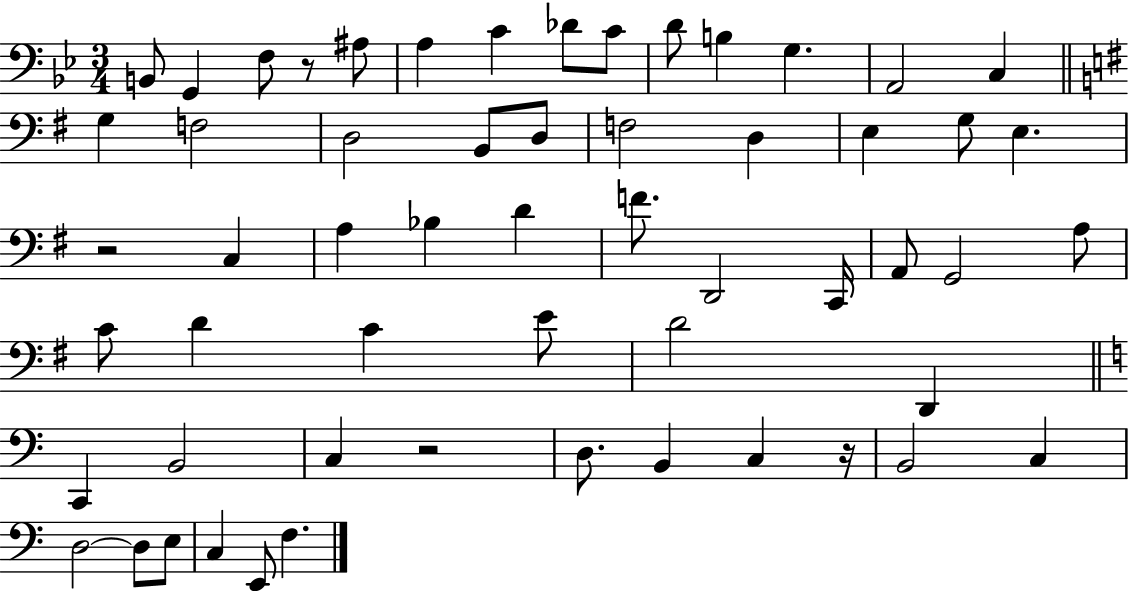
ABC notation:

X:1
T:
M:3/4
L:1/8
K:Bb clef=bass
=B,, G,,2 F, z ^A, | A,2 C2 _D C | D =B,2 G,3 | A,,4 C,2 ||
K:G clef=bass
G,2 =F,4 | D,4 B,, D, | =F,4 D,2 | E,2 G, E,3 |
z4 C,2 | A,2 _B,2 D2 | =F3/2 D,,4 C,,/2 | A,, G,,4 A, |
C D2 C2 E | D4 D,,2 ||
K:Am clef=bass
C,,2 B,,4 | C,2 z4 | D,3/2 B,,2 C,2 z/2 | B,,4 C,2 |
D,4- D, E, | C,2 E,, F,3 |]